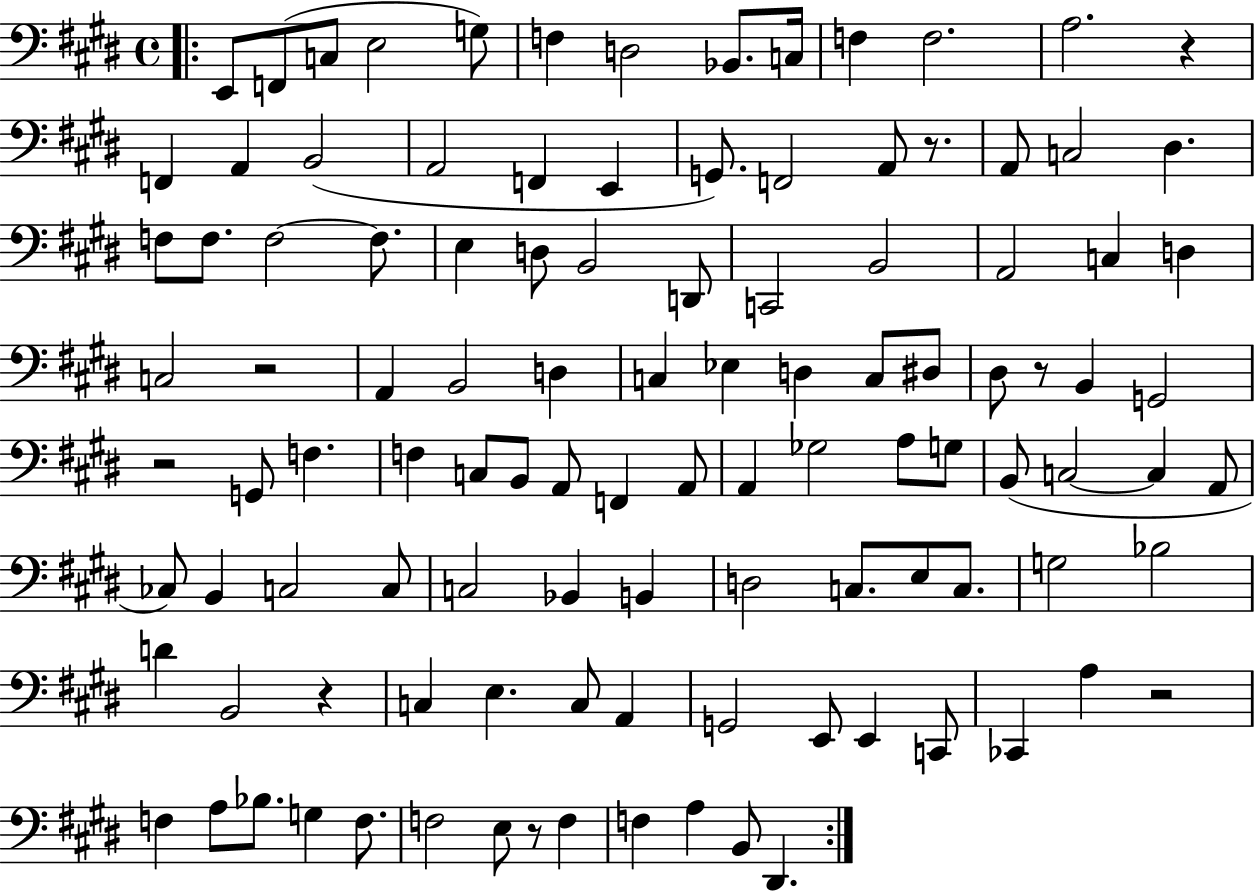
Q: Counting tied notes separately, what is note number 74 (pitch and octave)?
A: C3